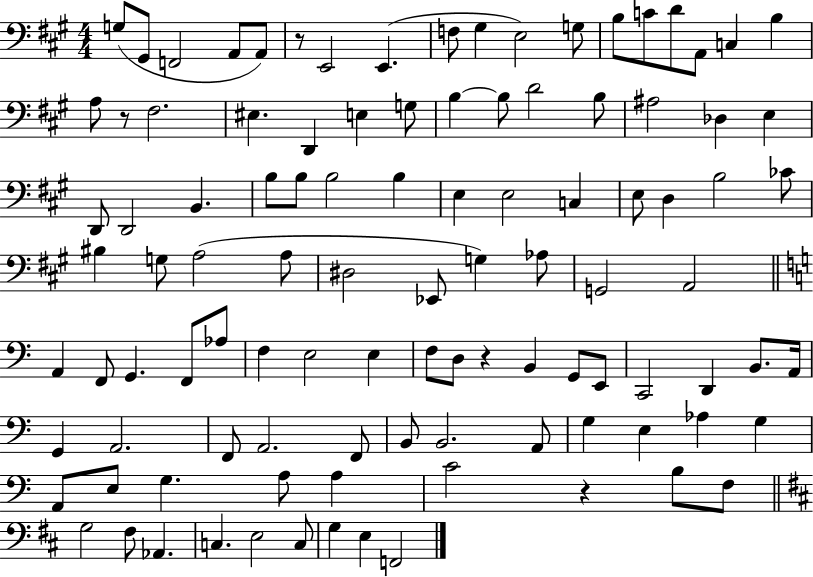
G3/e G#2/e F2/h A2/e A2/e R/e E2/h E2/q. F3/e G#3/q E3/h G3/e B3/e C4/e D4/e A2/e C3/q B3/q A3/e R/e F#3/h. E#3/q. D2/q E3/q G3/e B3/q B3/e D4/h B3/e A#3/h Db3/q E3/q D2/e D2/h B2/q. B3/e B3/e B3/h B3/q E3/q E3/h C3/q E3/e D3/q B3/h Cb4/e B#3/q G3/e A3/h A3/e D#3/h Eb2/e G3/q Ab3/e G2/h A2/h A2/q F2/e G2/q. F2/e Ab3/e F3/q E3/h E3/q F3/e D3/e R/q B2/q G2/e E2/e C2/h D2/q B2/e. A2/s G2/q A2/h. F2/e A2/h. F2/e B2/e B2/h. A2/e G3/q E3/q Ab3/q G3/q A2/e E3/e G3/q. A3/e A3/q C4/h R/q B3/e F3/e G3/h F#3/e Ab2/q. C3/q. E3/h C3/e G3/q E3/q F2/h